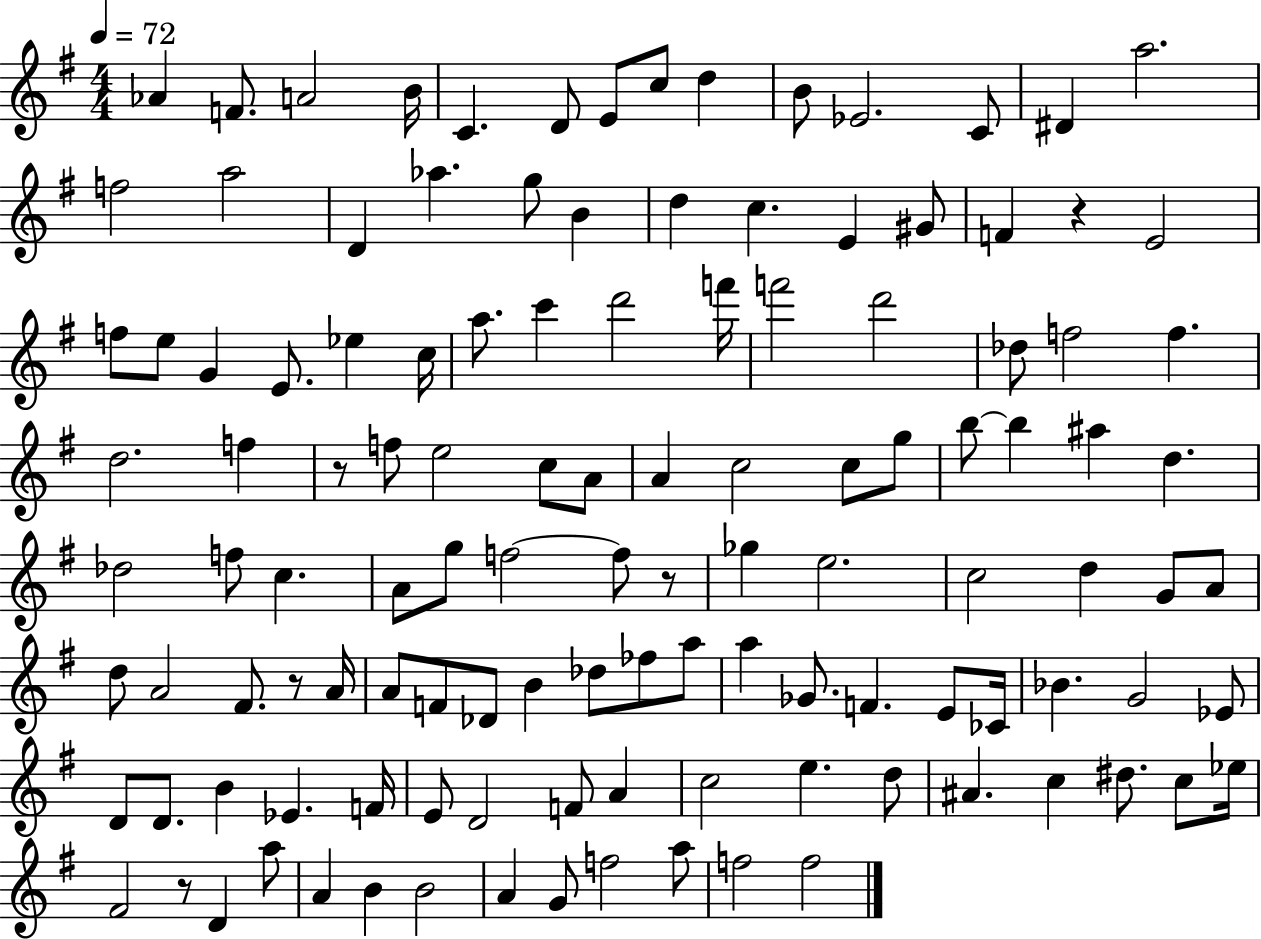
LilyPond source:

{
  \clef treble
  \numericTimeSignature
  \time 4/4
  \key g \major
  \tempo 4 = 72
  aes'4 f'8. a'2 b'16 | c'4. d'8 e'8 c''8 d''4 | b'8 ees'2. c'8 | dis'4 a''2. | \break f''2 a''2 | d'4 aes''4. g''8 b'4 | d''4 c''4. e'4 gis'8 | f'4 r4 e'2 | \break f''8 e''8 g'4 e'8. ees''4 c''16 | a''8. c'''4 d'''2 f'''16 | f'''2 d'''2 | des''8 f''2 f''4. | \break d''2. f''4 | r8 f''8 e''2 c''8 a'8 | a'4 c''2 c''8 g''8 | b''8~ b''4 ais''4 d''4. | \break des''2 f''8 c''4. | a'8 g''8 f''2~ f''8 r8 | ges''4 e''2. | c''2 d''4 g'8 a'8 | \break d''8 a'2 fis'8. r8 a'16 | a'8 f'8 des'8 b'4 des''8 fes''8 a''8 | a''4 ges'8. f'4. e'8 ces'16 | bes'4. g'2 ees'8 | \break d'8 d'8. b'4 ees'4. f'16 | e'8 d'2 f'8 a'4 | c''2 e''4. d''8 | ais'4. c''4 dis''8. c''8 ees''16 | \break fis'2 r8 d'4 a''8 | a'4 b'4 b'2 | a'4 g'8 f''2 a''8 | f''2 f''2 | \break \bar "|."
}